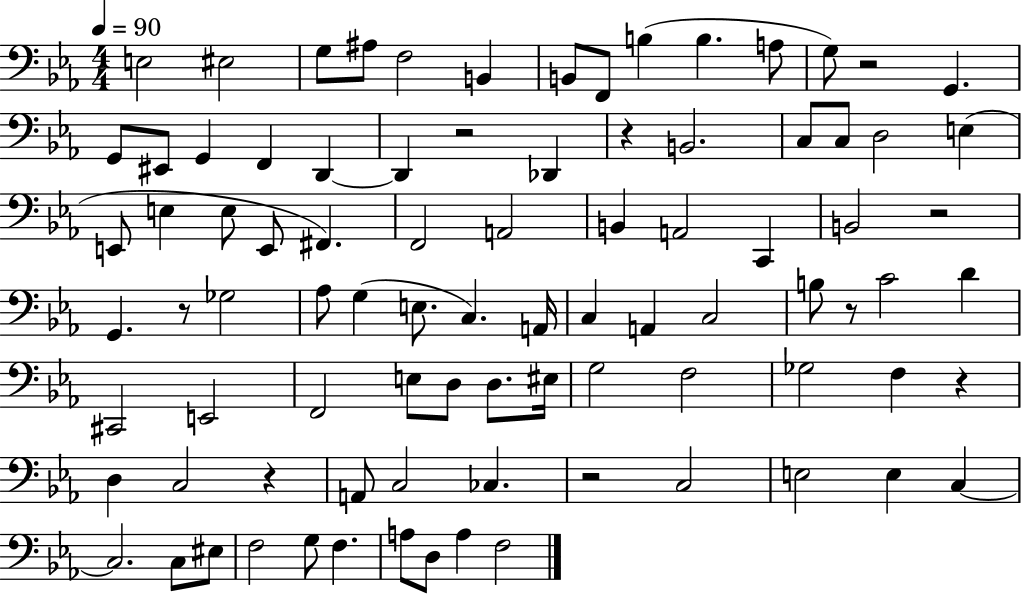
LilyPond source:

{
  \clef bass
  \numericTimeSignature
  \time 4/4
  \key ees \major
  \tempo 4 = 90
  e2 eis2 | g8 ais8 f2 b,4 | b,8 f,8 b4( b4. a8 | g8) r2 g,4. | \break g,8 eis,8 g,4 f,4 d,4~ | d,4 r2 des,4 | r4 b,2. | c8 c8 d2 e4( | \break e,8 e4 e8 e,8 fis,4.) | f,2 a,2 | b,4 a,2 c,4 | b,2 r2 | \break g,4. r8 ges2 | aes8 g4( e8. c4.) a,16 | c4 a,4 c2 | b8 r8 c'2 d'4 | \break cis,2 e,2 | f,2 e8 d8 d8. eis16 | g2 f2 | ges2 f4 r4 | \break d4 c2 r4 | a,8 c2 ces4. | r2 c2 | e2 e4 c4~ | \break c2. c8 eis8 | f2 g8 f4. | a8 d8 a4 f2 | \bar "|."
}